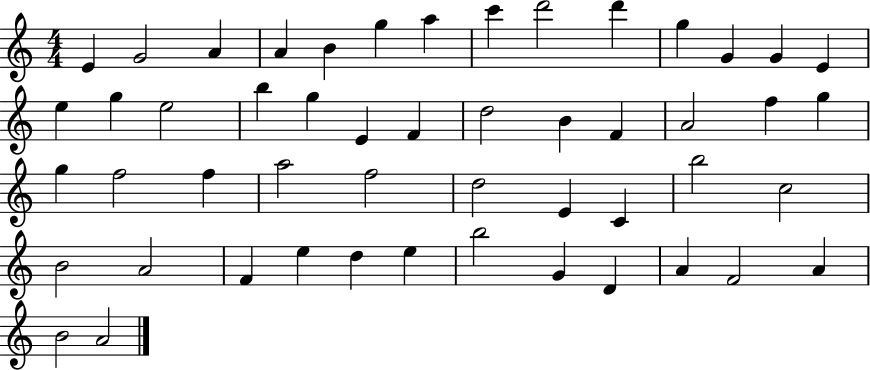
{
  \clef treble
  \numericTimeSignature
  \time 4/4
  \key c \major
  e'4 g'2 a'4 | a'4 b'4 g''4 a''4 | c'''4 d'''2 d'''4 | g''4 g'4 g'4 e'4 | \break e''4 g''4 e''2 | b''4 g''4 e'4 f'4 | d''2 b'4 f'4 | a'2 f''4 g''4 | \break g''4 f''2 f''4 | a''2 f''2 | d''2 e'4 c'4 | b''2 c''2 | \break b'2 a'2 | f'4 e''4 d''4 e''4 | b''2 g'4 d'4 | a'4 f'2 a'4 | \break b'2 a'2 | \bar "|."
}